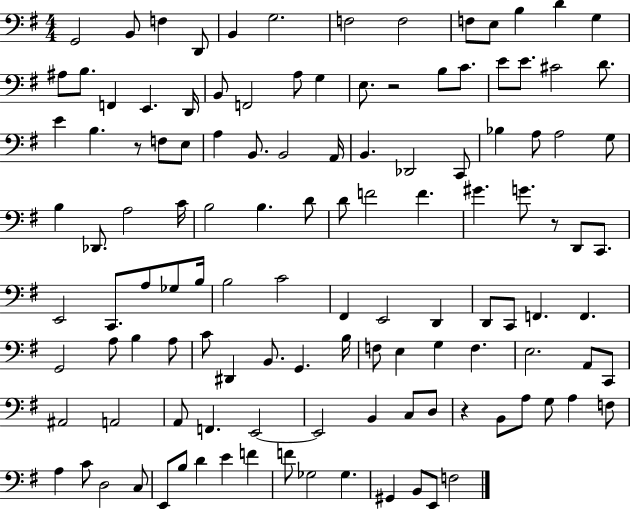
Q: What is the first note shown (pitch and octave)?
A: G2